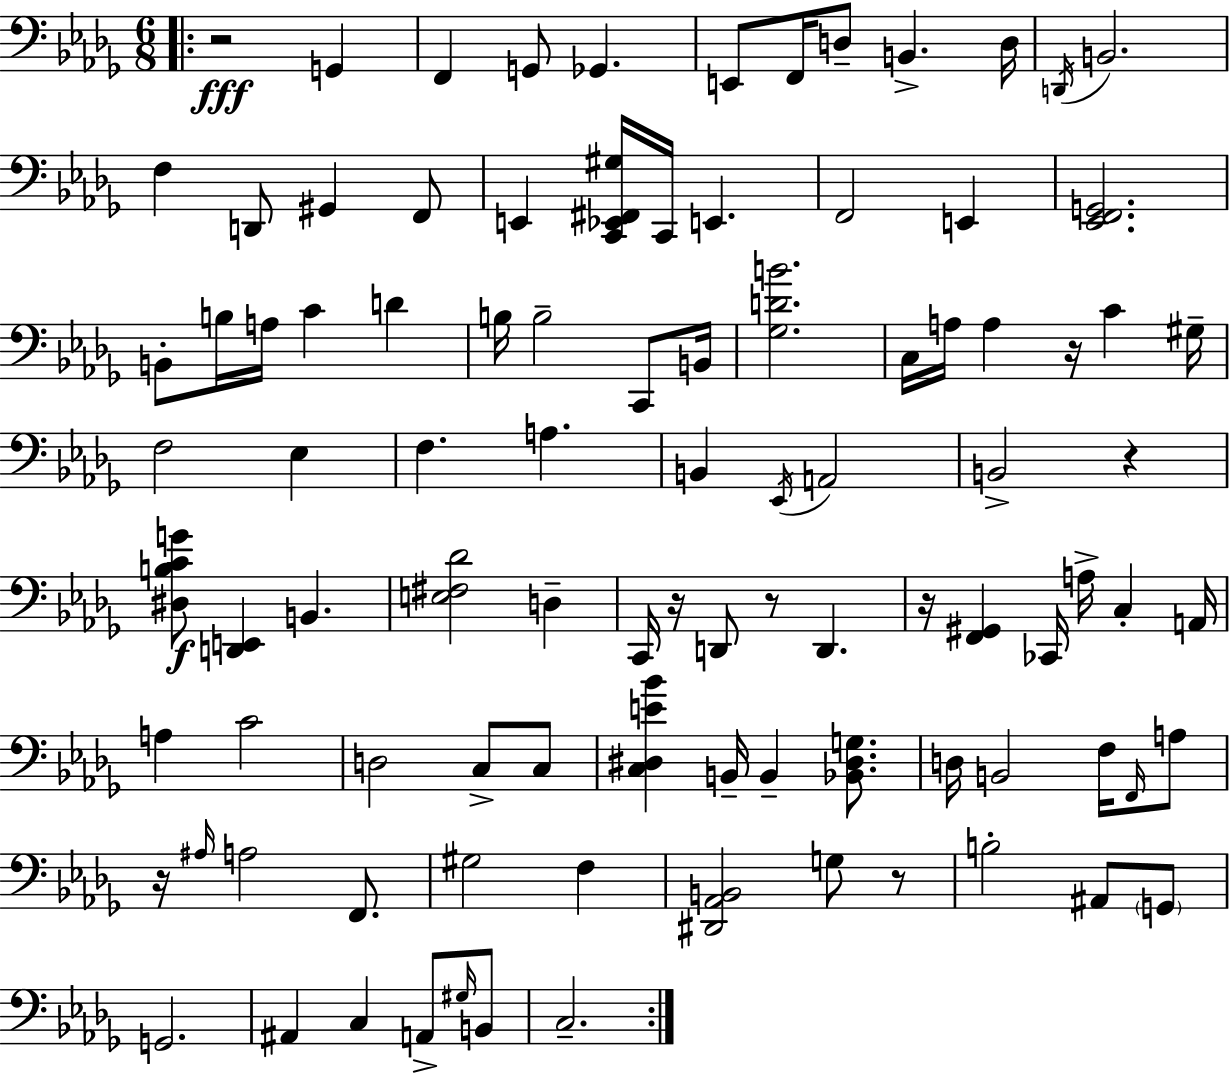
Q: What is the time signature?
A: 6/8